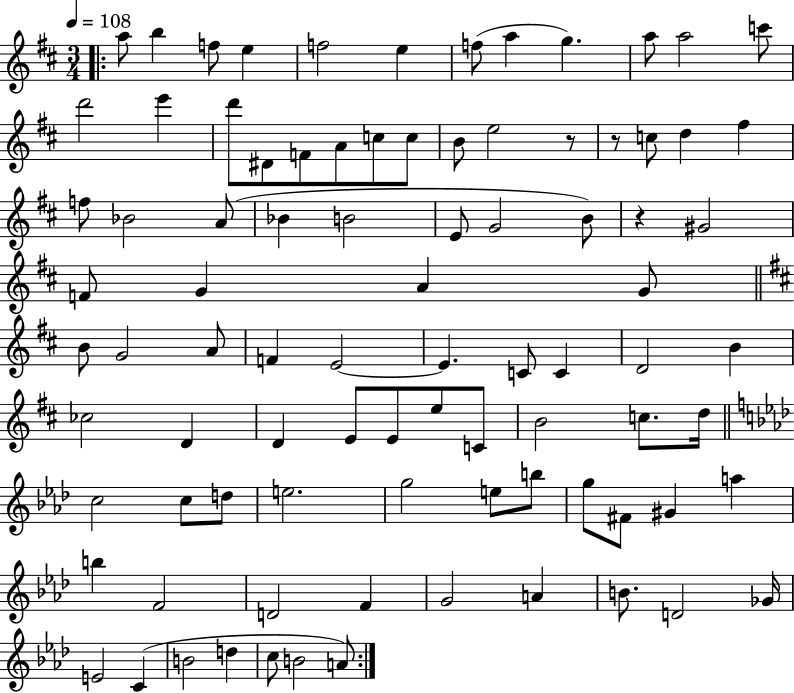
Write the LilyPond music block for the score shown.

{
  \clef treble
  \numericTimeSignature
  \time 3/4
  \key d \major
  \tempo 4 = 108
  \repeat volta 2 { \bar ".|:" a''8 b''4 f''8 e''4 | f''2 e''4 | f''8( a''4 g''4.) | a''8 a''2 c'''8 | \break d'''2 e'''4 | d'''8 dis'8 f'8 a'8 c''8 c''8 | b'8 e''2 r8 | r8 c''8 d''4 fis''4 | \break f''8 bes'2 a'8( | bes'4 b'2 | e'8 g'2 b'8) | r4 gis'2 | \break f'8 g'4 a'4 g'8 | \bar "||" \break \key b \minor b'8 g'2 a'8 | f'4 e'2~ | e'4. c'8 c'4 | d'2 b'4 | \break ces''2 d'4 | d'4 e'8 e'8 e''8 c'8 | b'2 c''8. d''16 | \bar "||" \break \key aes \major c''2 c''8 d''8 | e''2. | g''2 e''8 b''8 | g''8 fis'8 gis'4 a''4 | \break b''4 f'2 | d'2 f'4 | g'2 a'4 | b'8. d'2 ges'16 | \break e'2 c'4( | b'2 d''4 | c''8 b'2 a'8) | }
}